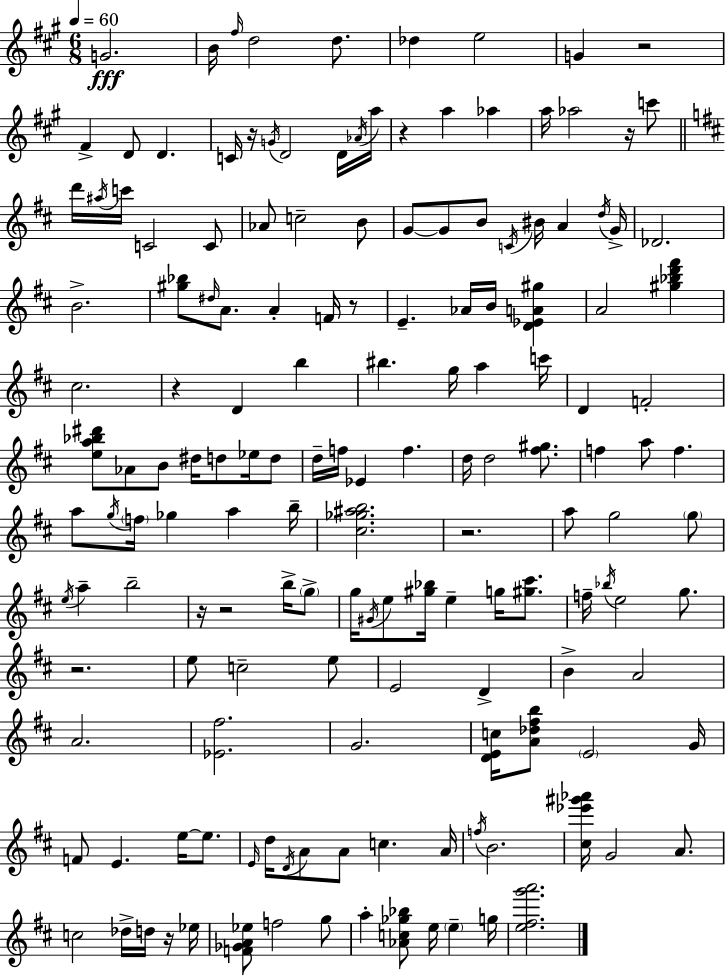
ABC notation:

X:1
T:
M:6/8
L:1/8
Q:1/4=60
K:A
!fff!=G6 | B/2 {f/2} d4 d3/2 | _d2 e4 | =G2 z4 |
!accent!F2 D D3 | =C/2 z/2 {/=G/2} D4 D/2 {/_A/2} =a/2 | z2 a2 _a2 | a/2 _a4 z/2 =c' ||
K:Bm
d'/2 {/^a/2} =c'/2 =C4 =C | _A !tenuto!=c4 B | G- G B {/=C/2} ^B/2 A2 {/d/2} !accent!G/2 | _D6 |
!accent!B6 | [^g_b] {^d/2} A3/2 .A2 =F/2 z | !tenuto!E3 _A/2 B/2 [D_E=A^g]2 | A4 [^g_bd'f']2 |
c6 | z2 D2 b2 | ^b3 g/2 a2 =c'/2 | D2 .=F4 |
[ea_b^d'] _A =B ^d/2 =d _e/2 =d | !tenuto!d/2 =f/2 _E2 =f3 | d/2 d4 [f^g]3/2 | =f2 a =f3 |
a {/g/2} =f/2 _g2 a2 !tenuto!b/2 | [c_g^ab]6 | z6 | a g4 g |
{/e/2} !tenuto!a2 !tenuto!b4 | z/2 z4 !accent!b/2 !accent!g | g/2 {/^G/2} e [^g_b]/2 !tenuto!e2 =g/2 [^gc']3/2 | !tenuto!=f/2 {/_b/2} e4 g3/2 |
z6 | e !tenuto!=c4 e | E4 !accent!D2 | !accent!B2 A4 |
A6 | [_Ef]6 | G6 | [DE=c]/2 [A_dfb] E4 G/2 |
=F E3 e/2- e3/2 | {E/2} d/2 {/D/2} A A =c3 A/2 | {/=f/2} B6 | [c_e'^g'_a']/2 =G4 =A3/2 |
=c4 !accent!_d/2 =d/2 z/2 _e/2 | [=F_GA_e] =f4 =g | .a2 [_A=c_g_b] e/2 !tenuto!e2 =g/2 | [efg'a']6 |]